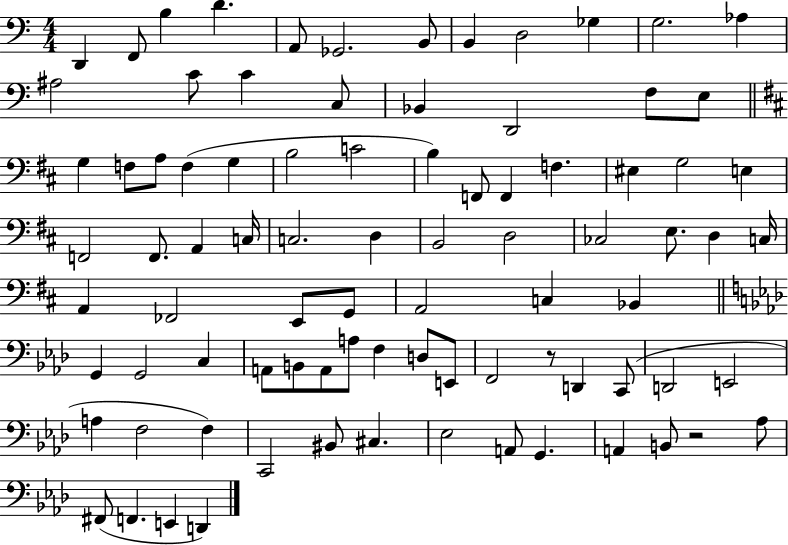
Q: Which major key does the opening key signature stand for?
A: C major